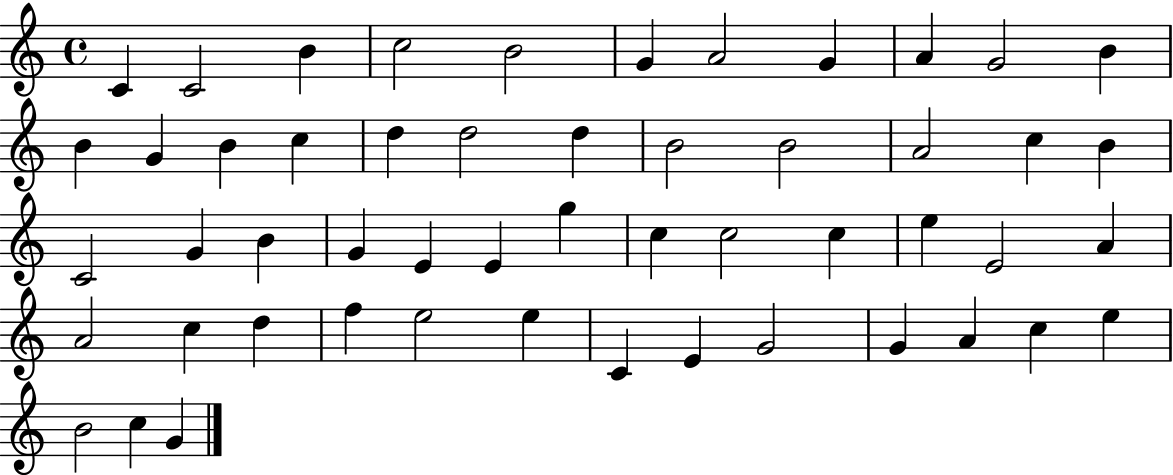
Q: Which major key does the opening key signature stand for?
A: C major